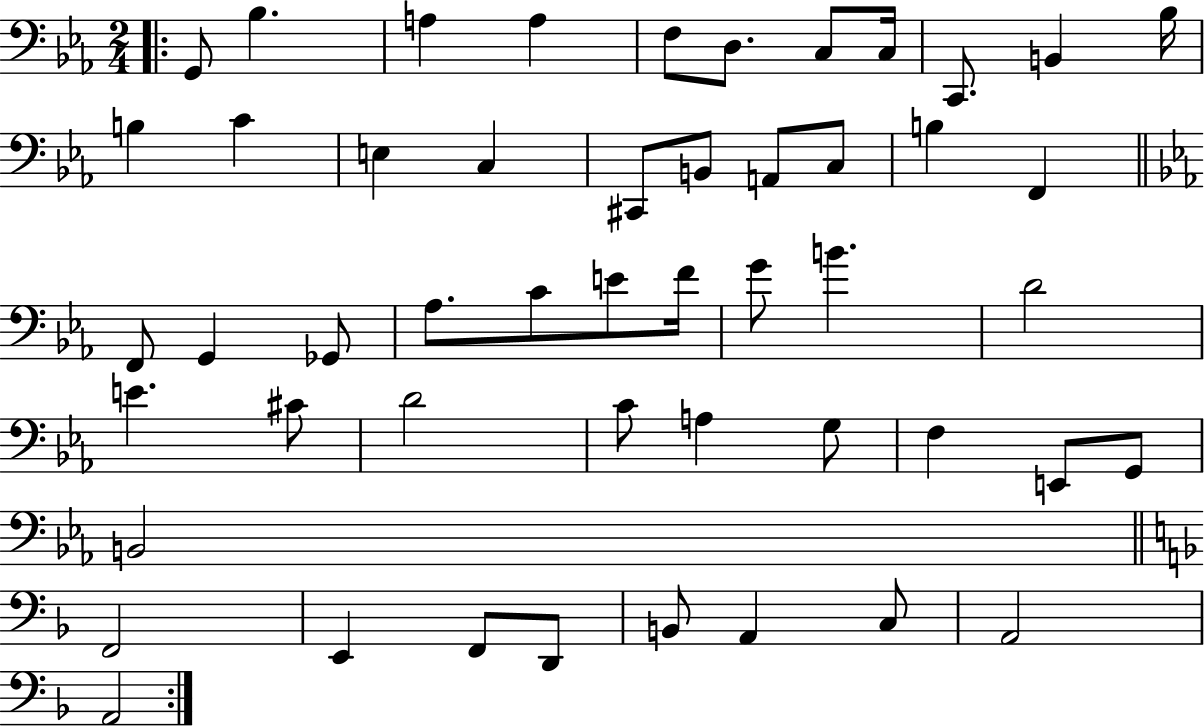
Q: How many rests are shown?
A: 0